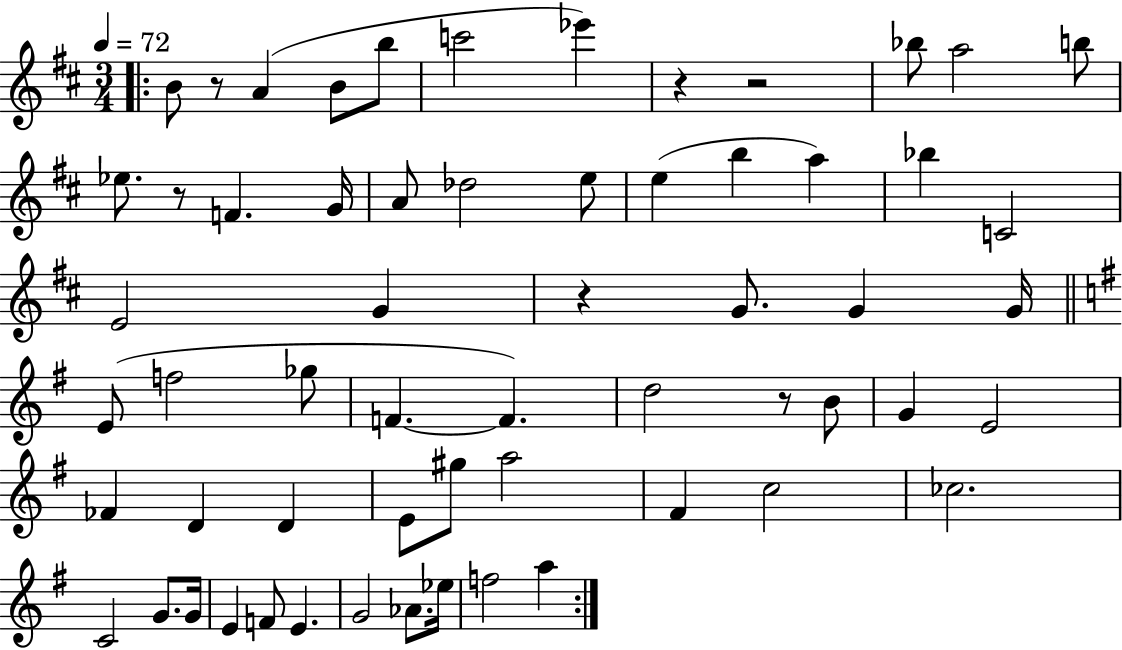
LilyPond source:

{
  \clef treble
  \numericTimeSignature
  \time 3/4
  \key d \major
  \tempo 4 = 72
  \repeat volta 2 { \bar ".|:" b'8 r8 a'4( b'8 b''8 | c'''2 ees'''4) | r4 r2 | bes''8 a''2 b''8 | \break ees''8. r8 f'4. g'16 | a'8 des''2 e''8 | e''4( b''4 a''4) | bes''4 c'2 | \break e'2 g'4 | r4 g'8. g'4 g'16 | \bar "||" \break \key g \major e'8( f''2 ges''8 | f'4.~ f'4.) | d''2 r8 b'8 | g'4 e'2 | \break fes'4 d'4 d'4 | e'8 gis''8 a''2 | fis'4 c''2 | ces''2. | \break c'2 g'8. g'16 | e'4 f'8 e'4. | g'2 aes'8. ees''16 | f''2 a''4 | \break }
}